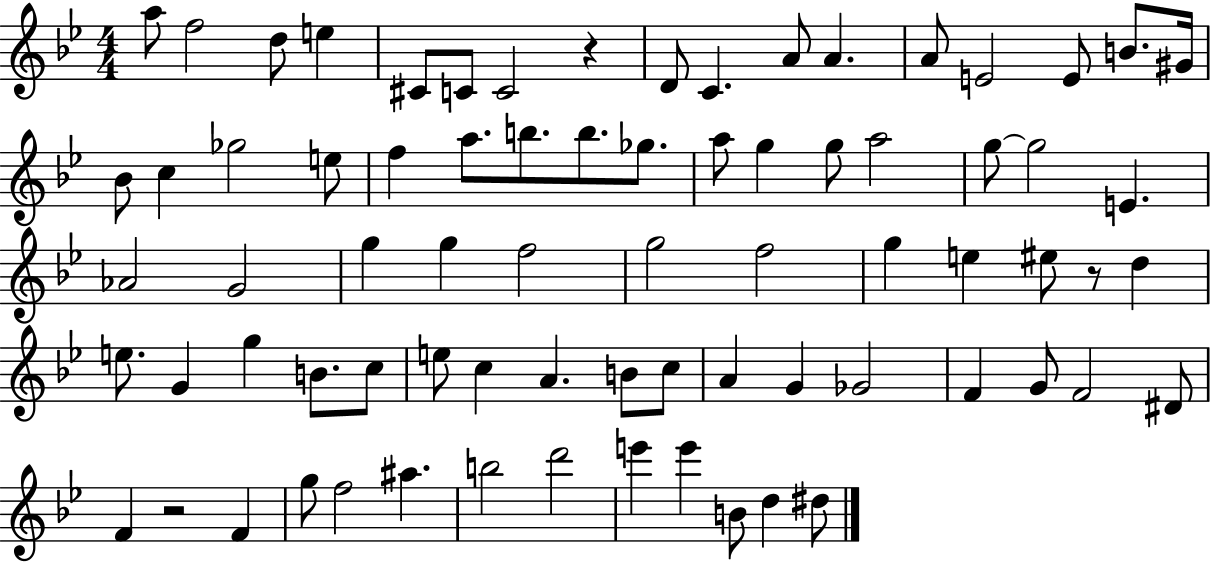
A5/e F5/h D5/e E5/q C#4/e C4/e C4/h R/q D4/e C4/q. A4/e A4/q. A4/e E4/h E4/e B4/e. G#4/s Bb4/e C5/q Gb5/h E5/e F5/q A5/e. B5/e. B5/e. Gb5/e. A5/e G5/q G5/e A5/h G5/e G5/h E4/q. Ab4/h G4/h G5/q G5/q F5/h G5/h F5/h G5/q E5/q E#5/e R/e D5/q E5/e. G4/q G5/q B4/e. C5/e E5/e C5/q A4/q. B4/e C5/e A4/q G4/q Gb4/h F4/q G4/e F4/h D#4/e F4/q R/h F4/q G5/e F5/h A#5/q. B5/h D6/h E6/q E6/q B4/e D5/q D#5/e